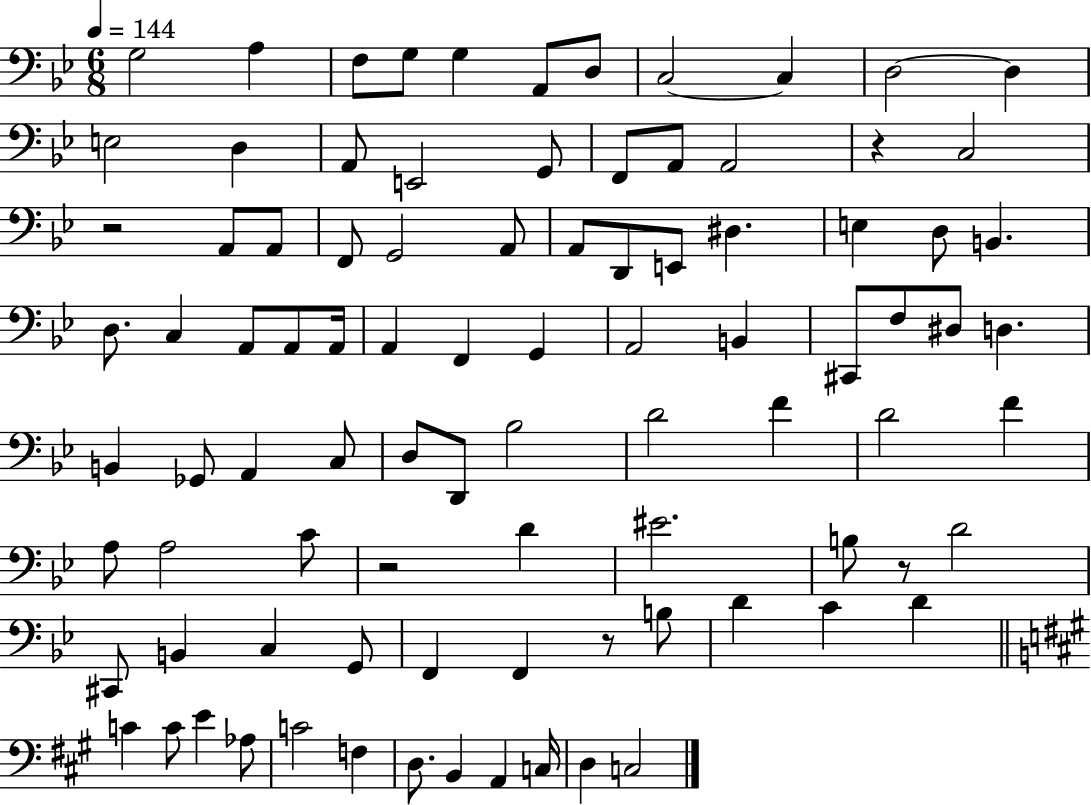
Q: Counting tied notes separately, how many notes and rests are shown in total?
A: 91